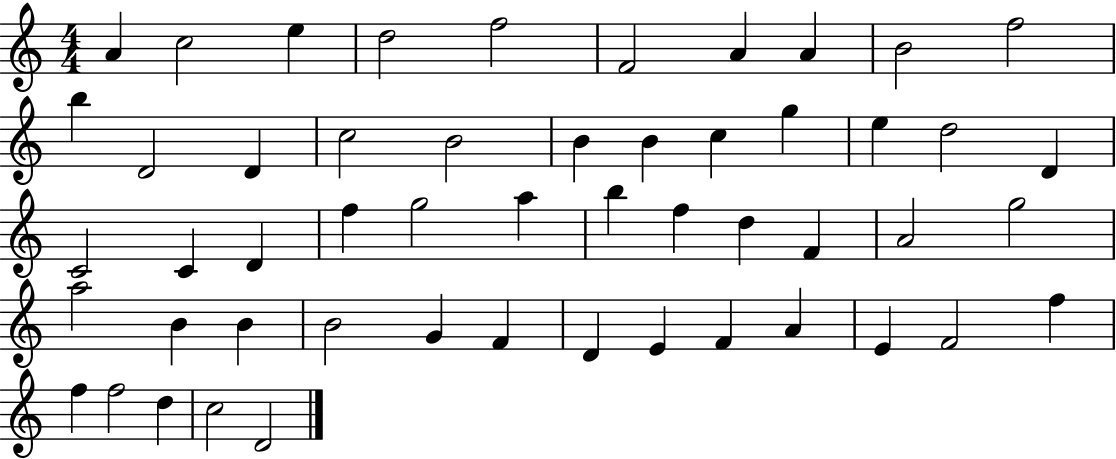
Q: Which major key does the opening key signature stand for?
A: C major